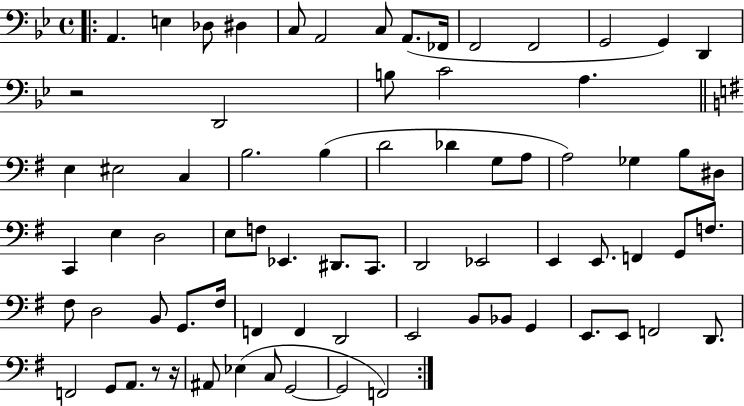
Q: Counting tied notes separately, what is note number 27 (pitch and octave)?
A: A3